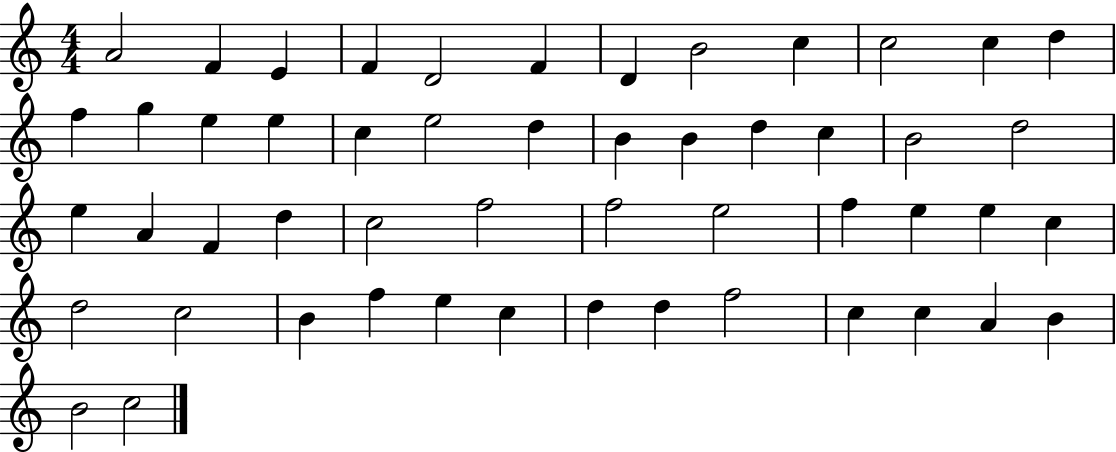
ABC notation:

X:1
T:
M:4/4
L:1/8
K:C
A4 F2 E2 | F2 D4 F2 | D2 B4 c2 | c4 c2 d2 |
f2 g2 e2 e2 | c2 e4 d2 | B2 B2 d2 c2 | B4 d4 |
e2 A2 F2 d2 | c4 f4 | f4 e4 | f2 e2 e2 c2 |
d4 c4 | B2 f2 e2 c2 | d2 d2 f4 | c2 c2 A2 B2 |
B4 c4 |]